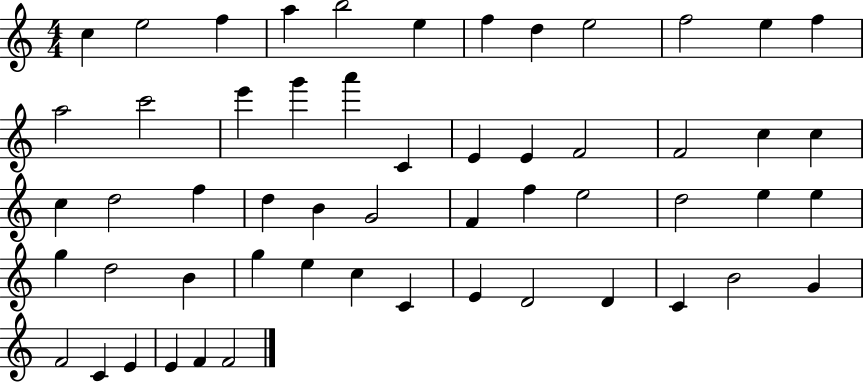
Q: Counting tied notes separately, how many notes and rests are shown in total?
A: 55